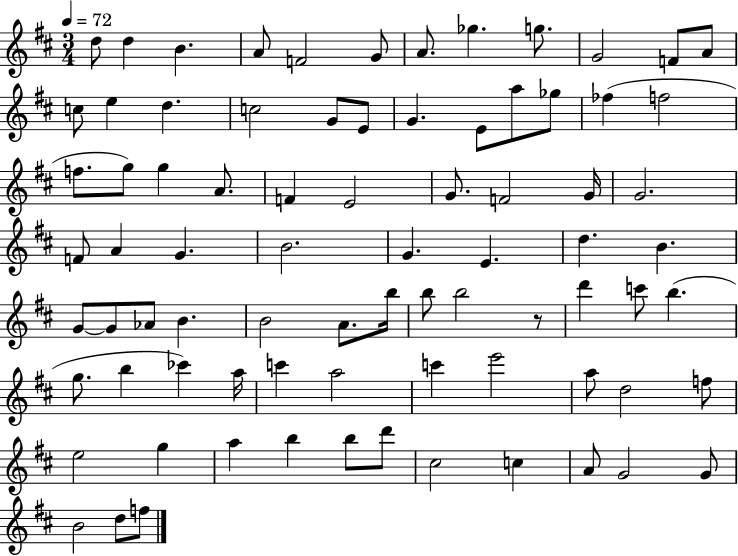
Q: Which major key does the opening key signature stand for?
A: D major